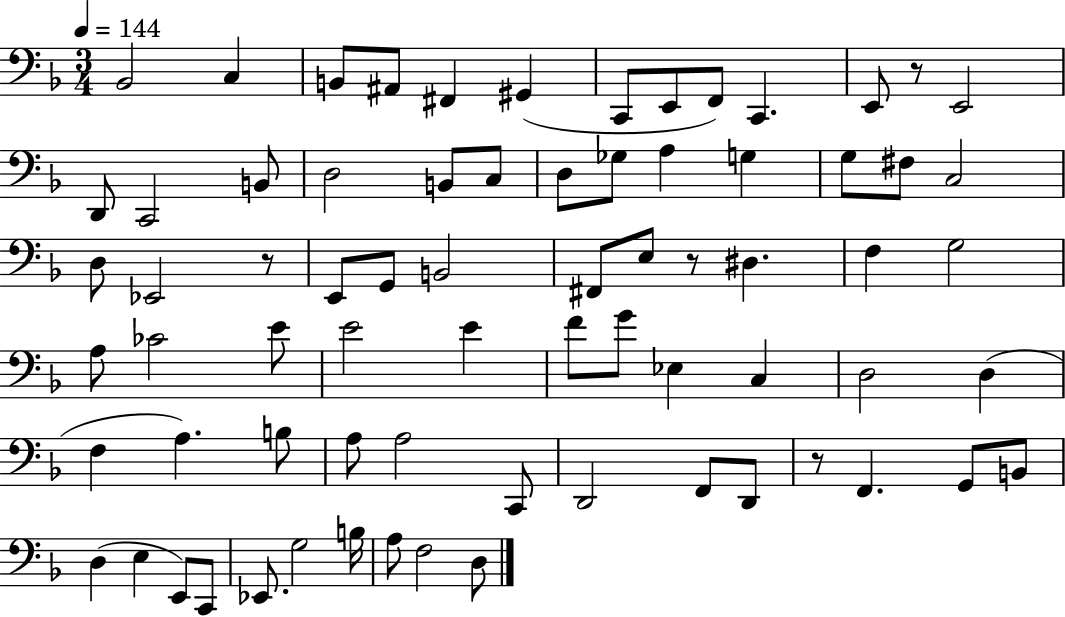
{
  \clef bass
  \numericTimeSignature
  \time 3/4
  \key f \major
  \tempo 4 = 144
  bes,2 c4 | b,8 ais,8 fis,4 gis,4( | c,8 e,8 f,8) c,4. | e,8 r8 e,2 | \break d,8 c,2 b,8 | d2 b,8 c8 | d8 ges8 a4 g4 | g8 fis8 c2 | \break d8 ees,2 r8 | e,8 g,8 b,2 | fis,8 e8 r8 dis4. | f4 g2 | \break a8 ces'2 e'8 | e'2 e'4 | f'8 g'8 ees4 c4 | d2 d4( | \break f4 a4.) b8 | a8 a2 c,8 | d,2 f,8 d,8 | r8 f,4. g,8 b,8 | \break d4( e4 e,8) c,8 | ees,8. g2 b16 | a8 f2 d8 | \bar "|."
}